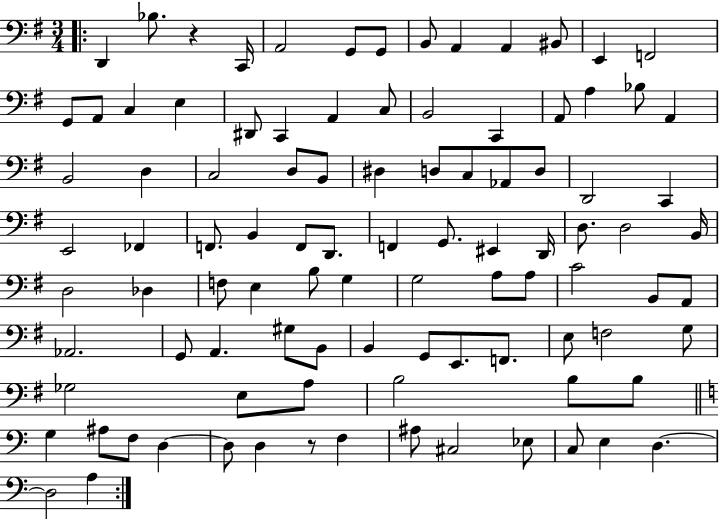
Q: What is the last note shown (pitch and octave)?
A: A3